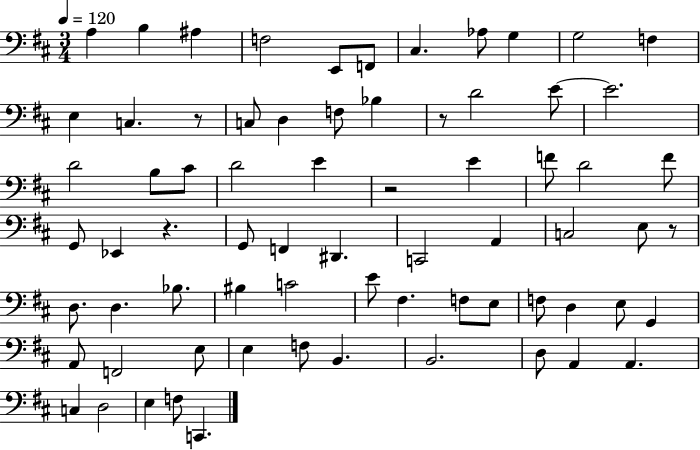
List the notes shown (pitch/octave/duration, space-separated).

A3/q B3/q A#3/q F3/h E2/e F2/e C#3/q. Ab3/e G3/q G3/h F3/q E3/q C3/q. R/e C3/e D3/q F3/e Bb3/q R/e D4/h E4/e E4/h. D4/h B3/e C#4/e D4/h E4/q R/h E4/q F4/e D4/h F4/e G2/e Eb2/q R/q. G2/e F2/q D#2/q. C2/h A2/q C3/h E3/e R/e D3/e. D3/q. Bb3/e. B#3/q C4/h E4/e F#3/q. F3/e E3/e F3/e D3/q E3/e G2/q A2/e F2/h E3/e E3/q F3/e B2/q. B2/h. D3/e A2/q A2/q. C3/q D3/h E3/q F3/e C2/q.